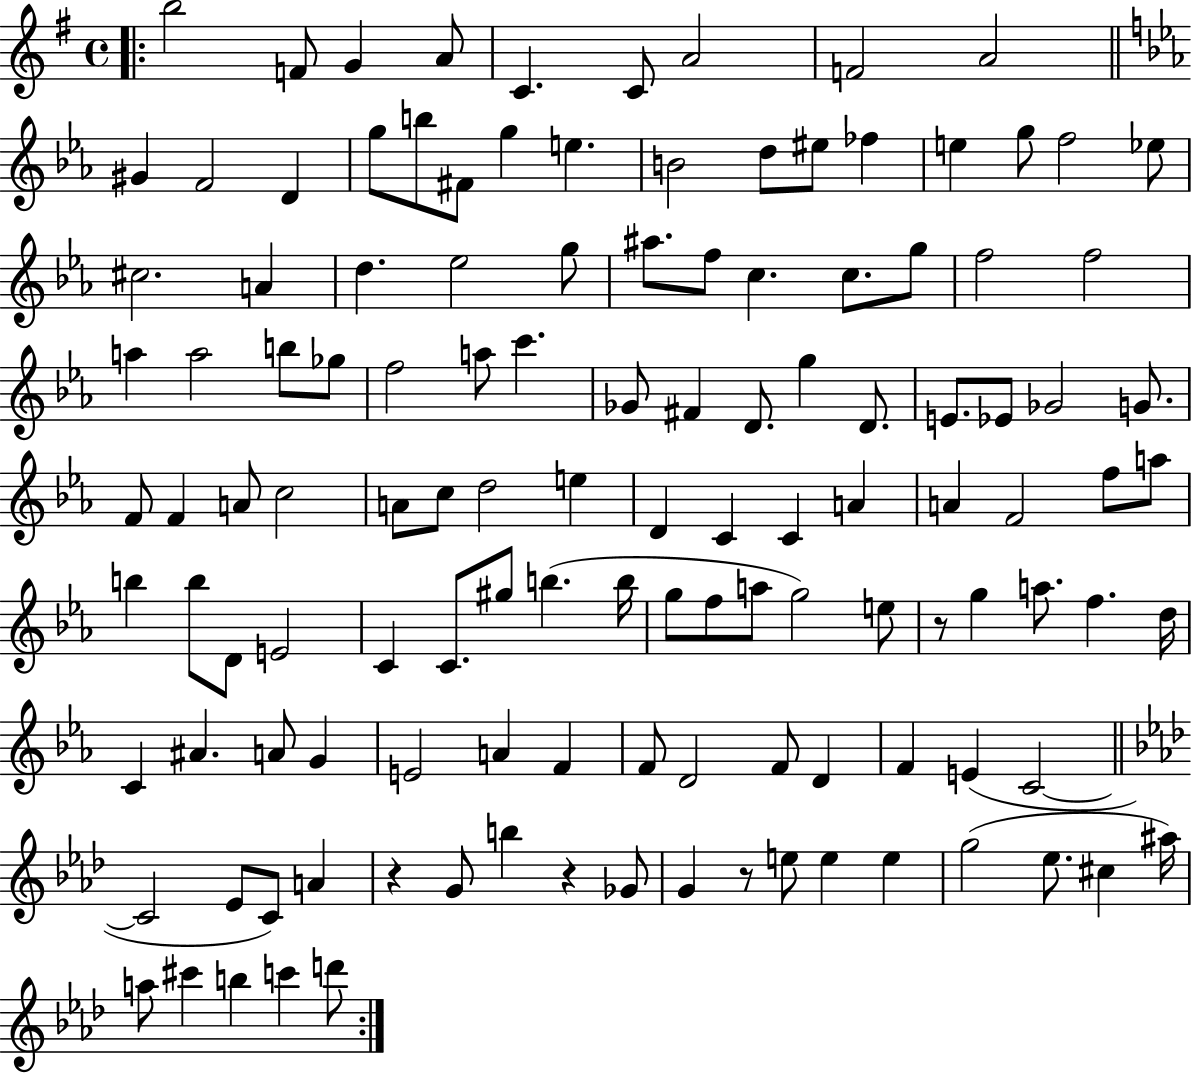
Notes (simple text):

B5/h F4/e G4/q A4/e C4/q. C4/e A4/h F4/h A4/h G#4/q F4/h D4/q G5/e B5/e F#4/e G5/q E5/q. B4/h D5/e E#5/e Fb5/q E5/q G5/e F5/h Eb5/e C#5/h. A4/q D5/q. Eb5/h G5/e A#5/e. F5/e C5/q. C5/e. G5/e F5/h F5/h A5/q A5/h B5/e Gb5/e F5/h A5/e C6/q. Gb4/e F#4/q D4/e. G5/q D4/e. E4/e. Eb4/e Gb4/h G4/e. F4/e F4/q A4/e C5/h A4/e C5/e D5/h E5/q D4/q C4/q C4/q A4/q A4/q F4/h F5/e A5/e B5/q B5/e D4/e E4/h C4/q C4/e. G#5/e B5/q. B5/s G5/e F5/e A5/e G5/h E5/e R/e G5/q A5/e. F5/q. D5/s C4/q A#4/q. A4/e G4/q E4/h A4/q F4/q F4/e D4/h F4/e D4/q F4/q E4/q C4/h C4/h Eb4/e C4/e A4/q R/q G4/e B5/q R/q Gb4/e G4/q R/e E5/e E5/q E5/q G5/h Eb5/e. C#5/q A#5/s A5/e C#6/q B5/q C6/q D6/e